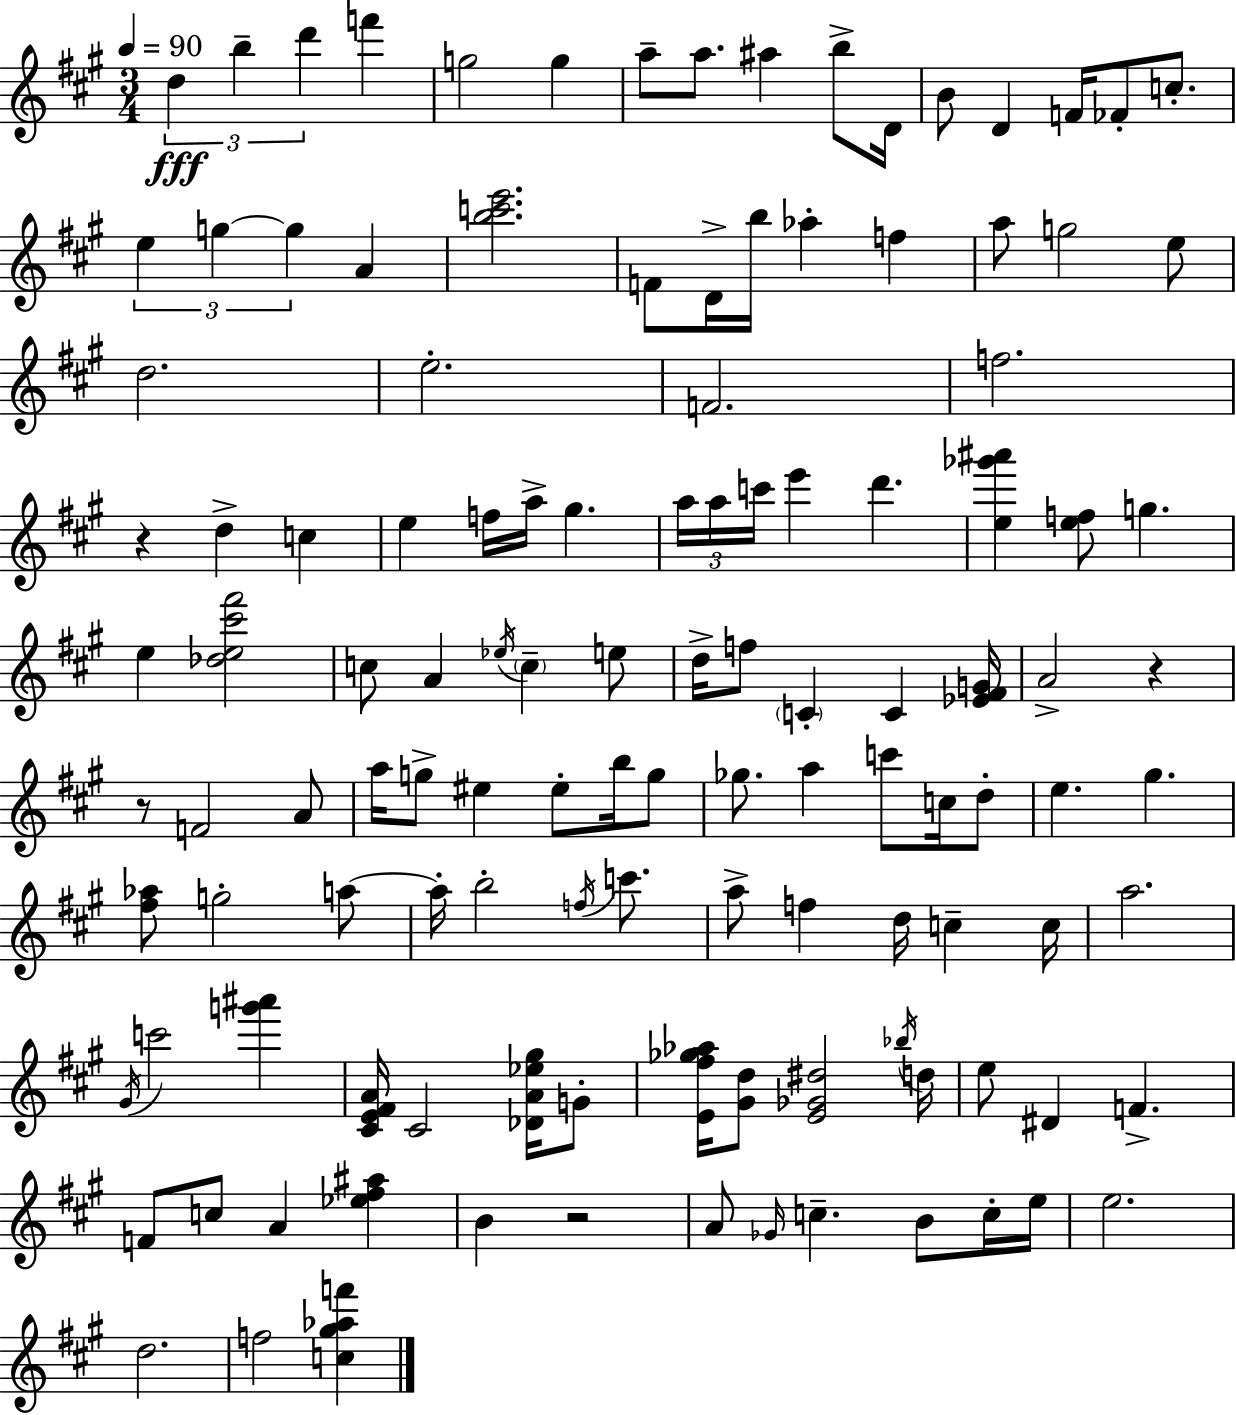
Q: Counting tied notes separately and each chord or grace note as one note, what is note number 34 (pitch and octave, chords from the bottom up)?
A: D5